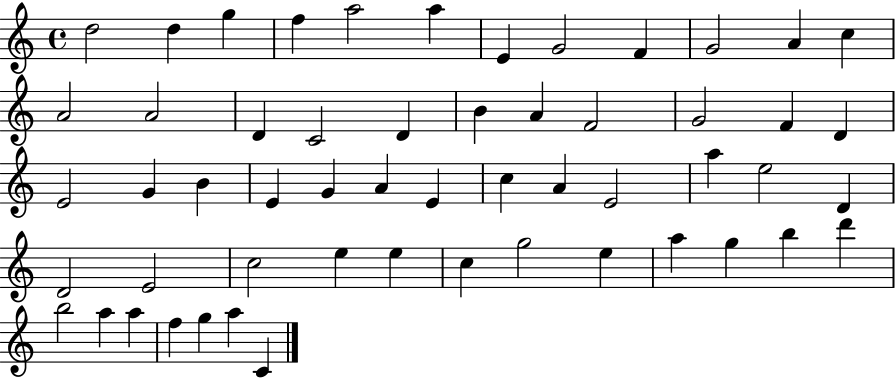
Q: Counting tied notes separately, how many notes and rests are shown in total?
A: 55